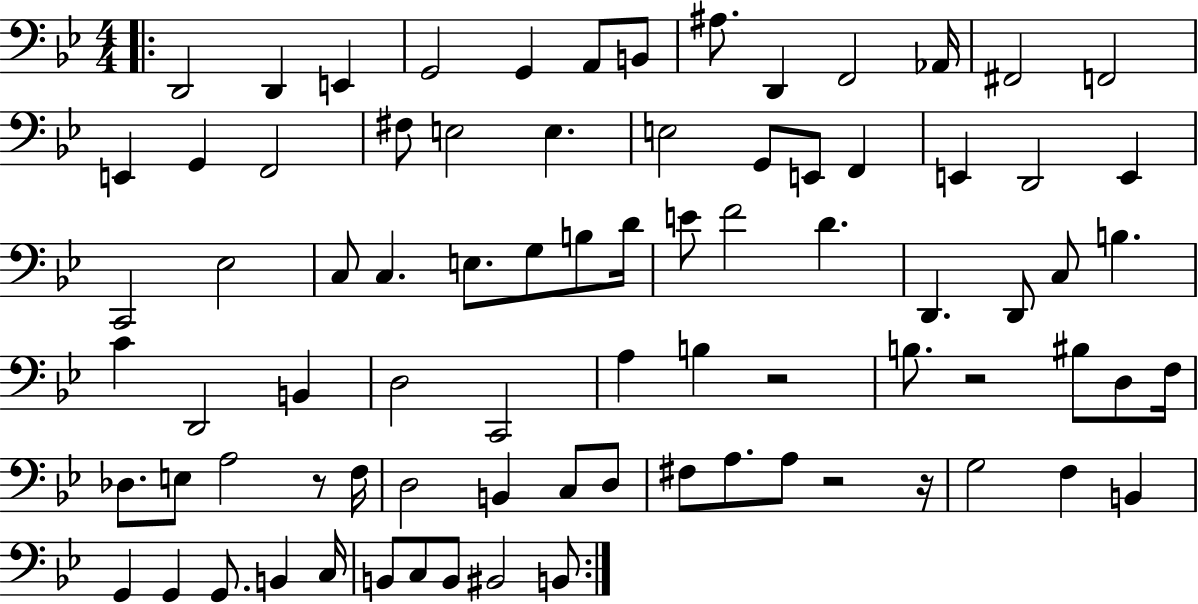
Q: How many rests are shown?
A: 5